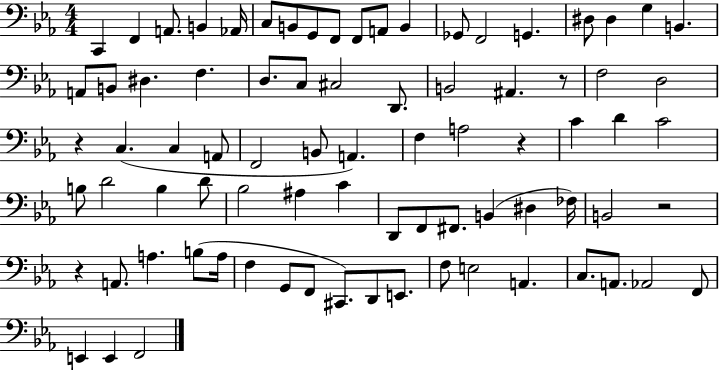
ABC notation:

X:1
T:
M:4/4
L:1/8
K:Eb clef=bass
C,,2 F,,2 =A,,3/2 =B,,2 _A,,/2 | C, =B,, G,, F,, F,, =A,, =B,,2 | _G,, F,,4 =G,,3 | ^D, ^D,2 G,2 =B,,3 |
=A,, =B,, ^D,3 F,3 | D,3/2 C, ^C,4 D,,3/2 | =B,,4 ^A,,3 z | F,4 D,4 |
z2 (C,3 C,2 =A,, | F,,4 =B,, =A,,3) | F,2 =A,4 z2 | C2 D2 C4 |
=B, D4 =B,2 D | B,4 ^A,2 C2 | D,, F,, ^F,,3/2 (=B,,2 ^D,2 _F,/2) | =B,,4 z4 |
z2 =A,,3/2 =A,3 (=B, =A,/2 | F,2 G,, F,, ^C,,3/2) D,, =E,,3/2 | F, =E,4 =A,,3 | C,3/2 =A,,3/2 _A,,4 F,, |
=E,,2 =E,,2 F,,4 |]